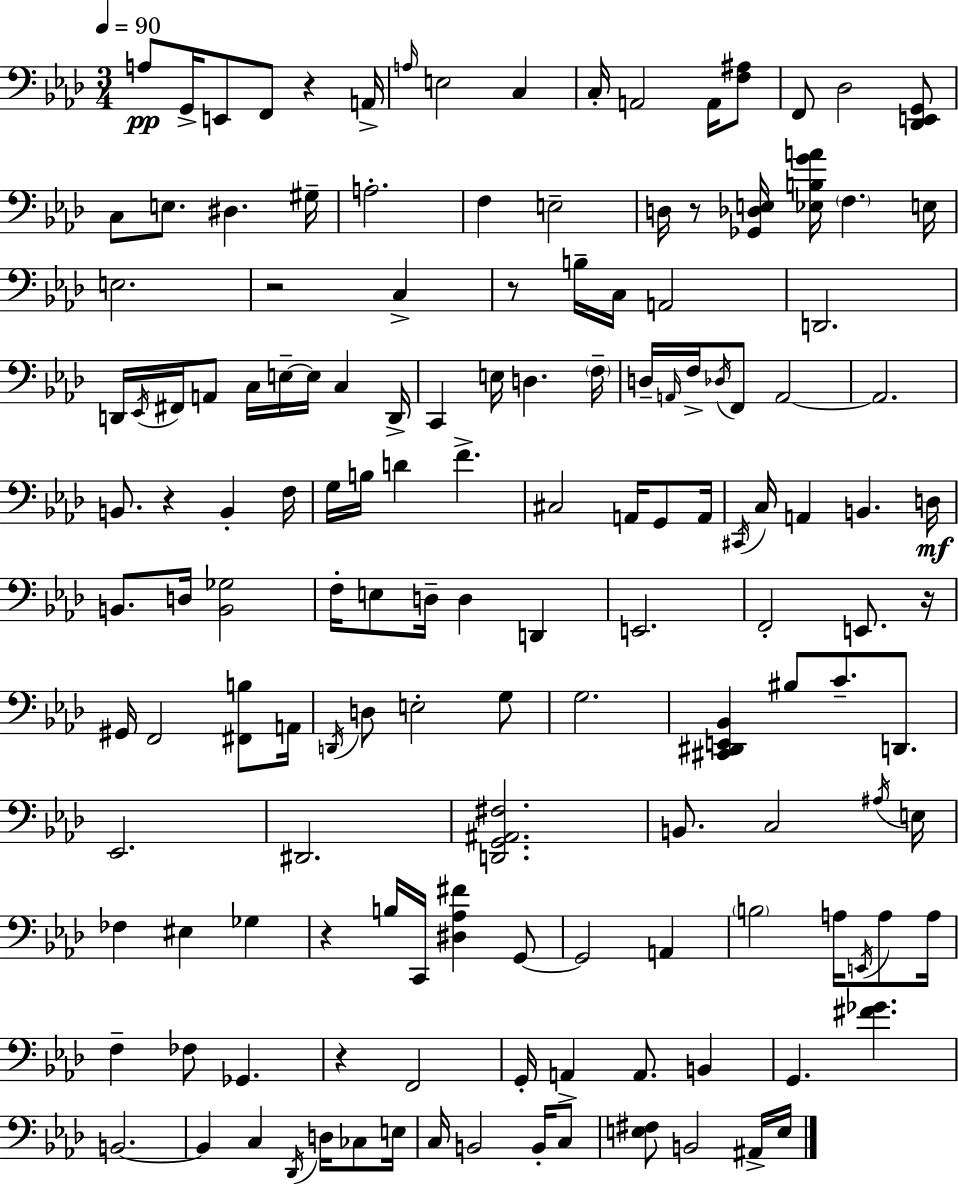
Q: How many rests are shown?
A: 8